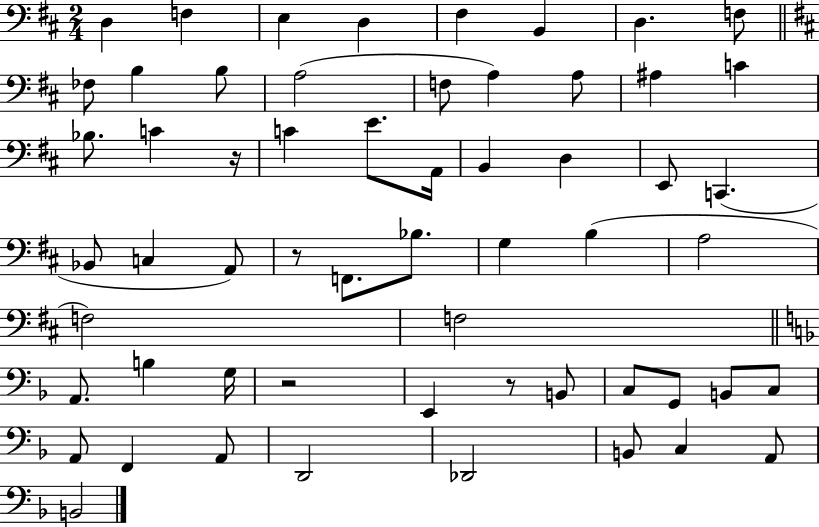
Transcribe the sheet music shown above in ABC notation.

X:1
T:
M:2/4
L:1/8
K:D clef=bass
D,2 =F,2 | E,2 D,2 | F,2 B,,2 | D,3 =F, ||
K:Bm clef=bass
_F, B,2 B, | (A,4 | =F, A,2) A, | ^A,2 =C2 |
_B,3/2 =C2 z/2 | =C2 E3/2 A,,/2 | B,,2 D,2 | E,, (=C,,3 |
_B,, =C,2 A,,) | z =F,,3/2 _B,3/2 | G,2 (B,2 | A,4 |
=F,4) | =F,4 ||
K:F clef=bass
A,,3/2 =B,2 G,/2 | z4 | E,,2 z =B,, | C, G,, =B,, C, |
A,, F,,2 A,, | D,,4 | _D,,4 | =B,, C,2 A,, |
=B,,4 |]